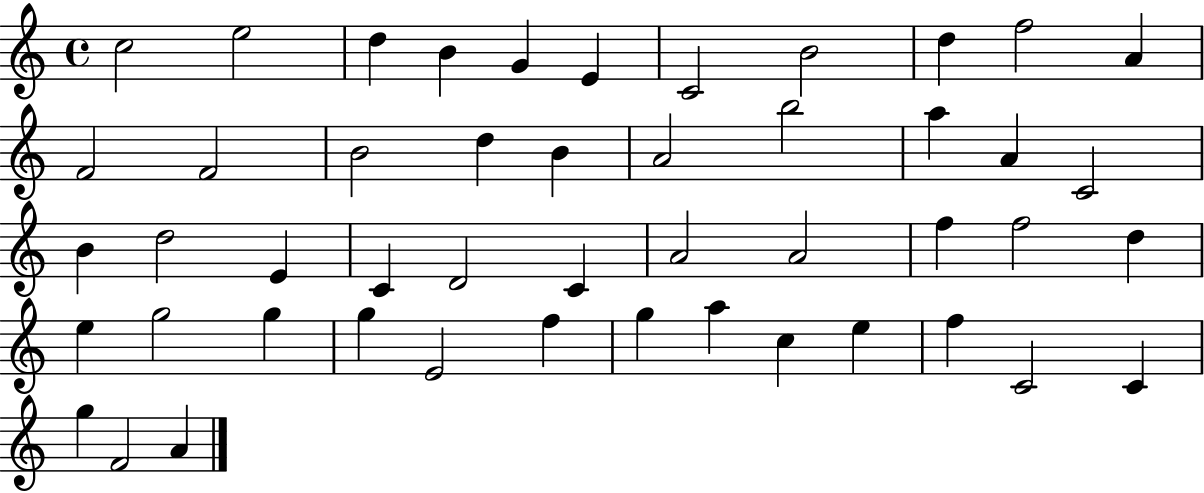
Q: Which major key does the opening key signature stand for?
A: C major